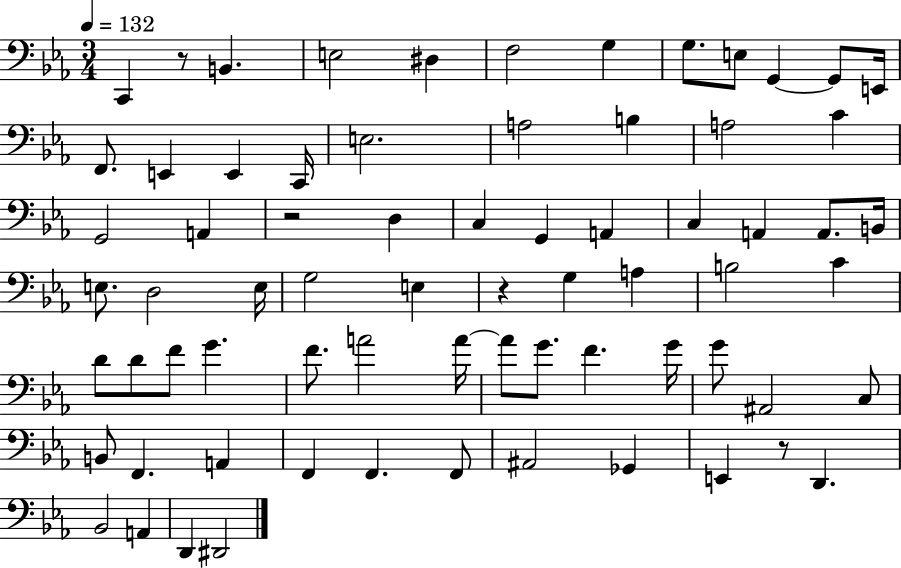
{
  \clef bass
  \numericTimeSignature
  \time 3/4
  \key ees \major
  \tempo 4 = 132
  c,4 r8 b,4. | e2 dis4 | f2 g4 | g8. e8 g,4~ g,8 e,16 | \break f,8. e,4 e,4 c,16 | e2. | a2 b4 | a2 c'4 | \break g,2 a,4 | r2 d4 | c4 g,4 a,4 | c4 a,4 a,8. b,16 | \break e8. d2 e16 | g2 e4 | r4 g4 a4 | b2 c'4 | \break d'8 d'8 f'8 g'4. | f'8. a'2 a'16~ | a'8 g'8. f'4. g'16 | g'8 ais,2 c8 | \break b,8 f,4. a,4 | f,4 f,4. f,8 | ais,2 ges,4 | e,4 r8 d,4. | \break bes,2 a,4 | d,4 dis,2 | \bar "|."
}